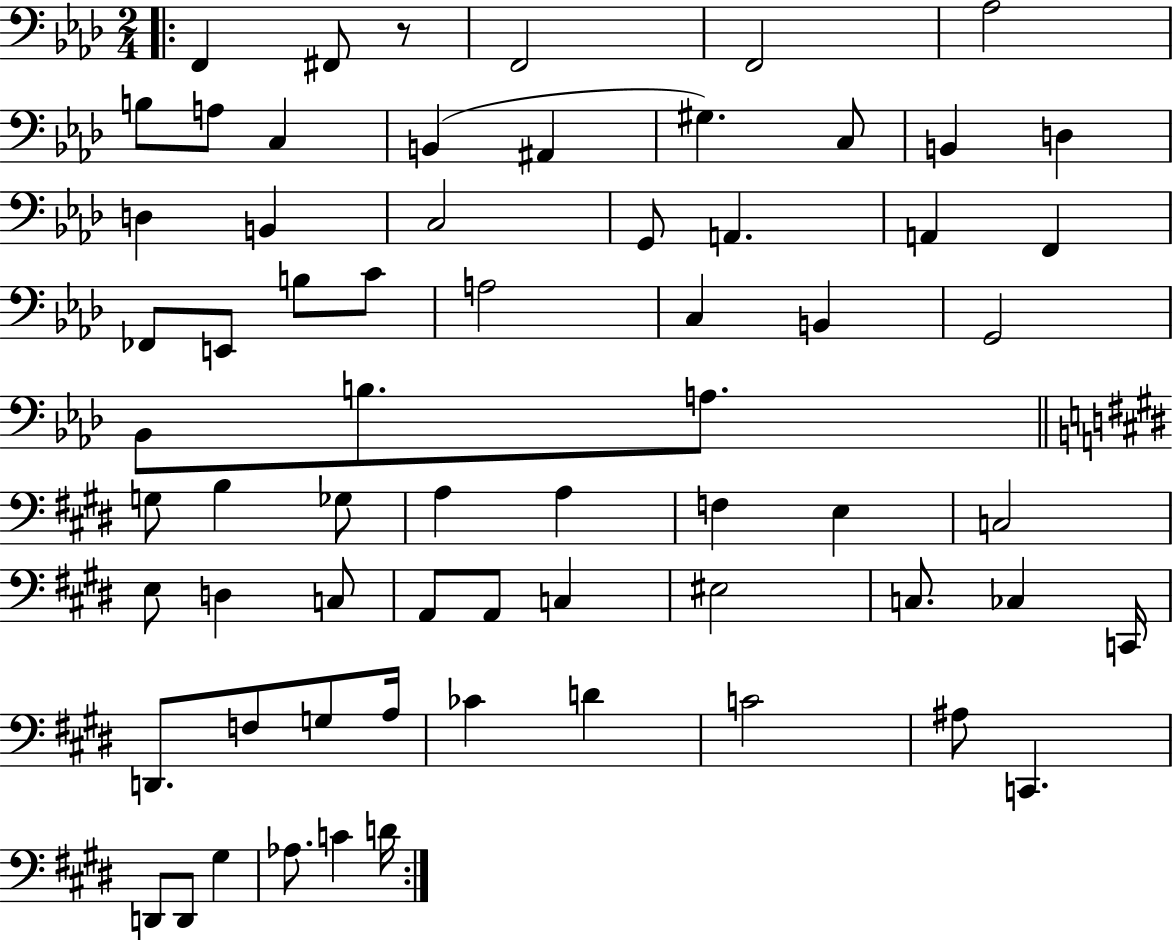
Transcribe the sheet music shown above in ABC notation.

X:1
T:
M:2/4
L:1/8
K:Ab clef=bass
|: F,,2 ^F,, z | F,,4 | F,,4 | A,4 |
=B, =A, C,2 | (=B,,2 ^A,,2 | ^G,3) C, | =B,,2 =D,2 |
=D,2 =B,,2 | C,4 | G,, =A,,3 | =A,,2 F,,2 |
_F,, =E,, =B, C | =A,4 | C,2 =B,,2 | G,,4 |
B,, =B,3/2 =A,3/2 ||
K:E clef=bass
=G, B,2 _G, | A,2 A,2 | =F,2 E,2 | =C,4 |
E, =D,2 =C, | A,, A,, =C,2 | ^E,4 | =C,3/2 _C,2 =C,,/2 |
=D,,3/2 =F, =G, A,/2 | _C2 =D2 | =C4 | ^A, =C,,3 |
=D,, =D,, G,2 | _A,3/2 =C2 =D/2 :|